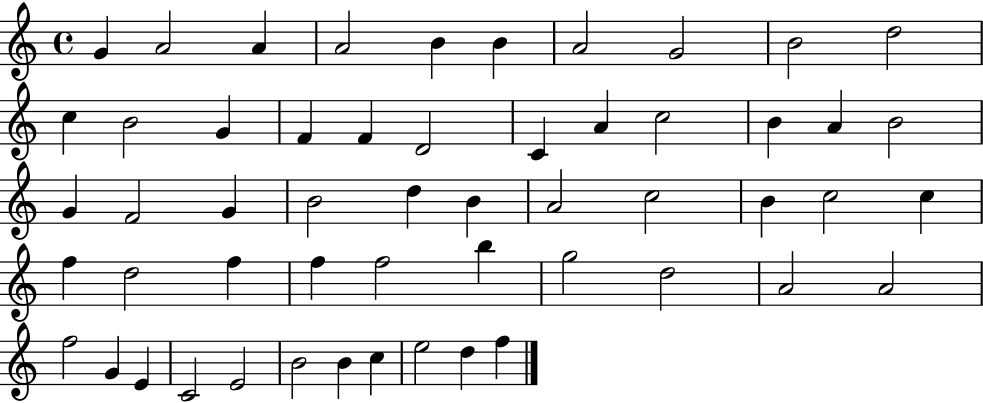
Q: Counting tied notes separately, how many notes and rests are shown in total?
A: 54